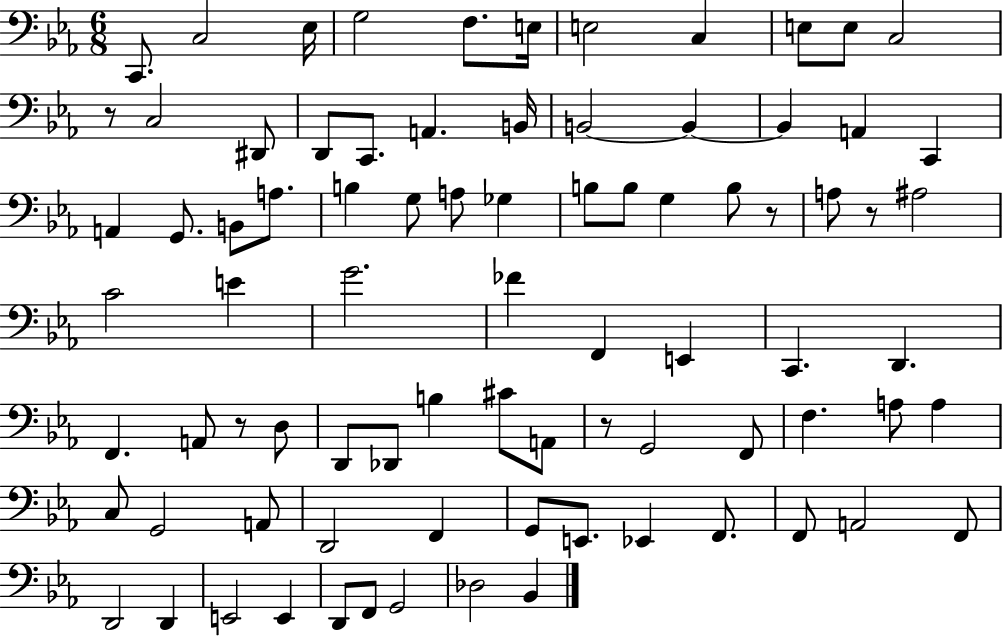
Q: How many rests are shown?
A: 5